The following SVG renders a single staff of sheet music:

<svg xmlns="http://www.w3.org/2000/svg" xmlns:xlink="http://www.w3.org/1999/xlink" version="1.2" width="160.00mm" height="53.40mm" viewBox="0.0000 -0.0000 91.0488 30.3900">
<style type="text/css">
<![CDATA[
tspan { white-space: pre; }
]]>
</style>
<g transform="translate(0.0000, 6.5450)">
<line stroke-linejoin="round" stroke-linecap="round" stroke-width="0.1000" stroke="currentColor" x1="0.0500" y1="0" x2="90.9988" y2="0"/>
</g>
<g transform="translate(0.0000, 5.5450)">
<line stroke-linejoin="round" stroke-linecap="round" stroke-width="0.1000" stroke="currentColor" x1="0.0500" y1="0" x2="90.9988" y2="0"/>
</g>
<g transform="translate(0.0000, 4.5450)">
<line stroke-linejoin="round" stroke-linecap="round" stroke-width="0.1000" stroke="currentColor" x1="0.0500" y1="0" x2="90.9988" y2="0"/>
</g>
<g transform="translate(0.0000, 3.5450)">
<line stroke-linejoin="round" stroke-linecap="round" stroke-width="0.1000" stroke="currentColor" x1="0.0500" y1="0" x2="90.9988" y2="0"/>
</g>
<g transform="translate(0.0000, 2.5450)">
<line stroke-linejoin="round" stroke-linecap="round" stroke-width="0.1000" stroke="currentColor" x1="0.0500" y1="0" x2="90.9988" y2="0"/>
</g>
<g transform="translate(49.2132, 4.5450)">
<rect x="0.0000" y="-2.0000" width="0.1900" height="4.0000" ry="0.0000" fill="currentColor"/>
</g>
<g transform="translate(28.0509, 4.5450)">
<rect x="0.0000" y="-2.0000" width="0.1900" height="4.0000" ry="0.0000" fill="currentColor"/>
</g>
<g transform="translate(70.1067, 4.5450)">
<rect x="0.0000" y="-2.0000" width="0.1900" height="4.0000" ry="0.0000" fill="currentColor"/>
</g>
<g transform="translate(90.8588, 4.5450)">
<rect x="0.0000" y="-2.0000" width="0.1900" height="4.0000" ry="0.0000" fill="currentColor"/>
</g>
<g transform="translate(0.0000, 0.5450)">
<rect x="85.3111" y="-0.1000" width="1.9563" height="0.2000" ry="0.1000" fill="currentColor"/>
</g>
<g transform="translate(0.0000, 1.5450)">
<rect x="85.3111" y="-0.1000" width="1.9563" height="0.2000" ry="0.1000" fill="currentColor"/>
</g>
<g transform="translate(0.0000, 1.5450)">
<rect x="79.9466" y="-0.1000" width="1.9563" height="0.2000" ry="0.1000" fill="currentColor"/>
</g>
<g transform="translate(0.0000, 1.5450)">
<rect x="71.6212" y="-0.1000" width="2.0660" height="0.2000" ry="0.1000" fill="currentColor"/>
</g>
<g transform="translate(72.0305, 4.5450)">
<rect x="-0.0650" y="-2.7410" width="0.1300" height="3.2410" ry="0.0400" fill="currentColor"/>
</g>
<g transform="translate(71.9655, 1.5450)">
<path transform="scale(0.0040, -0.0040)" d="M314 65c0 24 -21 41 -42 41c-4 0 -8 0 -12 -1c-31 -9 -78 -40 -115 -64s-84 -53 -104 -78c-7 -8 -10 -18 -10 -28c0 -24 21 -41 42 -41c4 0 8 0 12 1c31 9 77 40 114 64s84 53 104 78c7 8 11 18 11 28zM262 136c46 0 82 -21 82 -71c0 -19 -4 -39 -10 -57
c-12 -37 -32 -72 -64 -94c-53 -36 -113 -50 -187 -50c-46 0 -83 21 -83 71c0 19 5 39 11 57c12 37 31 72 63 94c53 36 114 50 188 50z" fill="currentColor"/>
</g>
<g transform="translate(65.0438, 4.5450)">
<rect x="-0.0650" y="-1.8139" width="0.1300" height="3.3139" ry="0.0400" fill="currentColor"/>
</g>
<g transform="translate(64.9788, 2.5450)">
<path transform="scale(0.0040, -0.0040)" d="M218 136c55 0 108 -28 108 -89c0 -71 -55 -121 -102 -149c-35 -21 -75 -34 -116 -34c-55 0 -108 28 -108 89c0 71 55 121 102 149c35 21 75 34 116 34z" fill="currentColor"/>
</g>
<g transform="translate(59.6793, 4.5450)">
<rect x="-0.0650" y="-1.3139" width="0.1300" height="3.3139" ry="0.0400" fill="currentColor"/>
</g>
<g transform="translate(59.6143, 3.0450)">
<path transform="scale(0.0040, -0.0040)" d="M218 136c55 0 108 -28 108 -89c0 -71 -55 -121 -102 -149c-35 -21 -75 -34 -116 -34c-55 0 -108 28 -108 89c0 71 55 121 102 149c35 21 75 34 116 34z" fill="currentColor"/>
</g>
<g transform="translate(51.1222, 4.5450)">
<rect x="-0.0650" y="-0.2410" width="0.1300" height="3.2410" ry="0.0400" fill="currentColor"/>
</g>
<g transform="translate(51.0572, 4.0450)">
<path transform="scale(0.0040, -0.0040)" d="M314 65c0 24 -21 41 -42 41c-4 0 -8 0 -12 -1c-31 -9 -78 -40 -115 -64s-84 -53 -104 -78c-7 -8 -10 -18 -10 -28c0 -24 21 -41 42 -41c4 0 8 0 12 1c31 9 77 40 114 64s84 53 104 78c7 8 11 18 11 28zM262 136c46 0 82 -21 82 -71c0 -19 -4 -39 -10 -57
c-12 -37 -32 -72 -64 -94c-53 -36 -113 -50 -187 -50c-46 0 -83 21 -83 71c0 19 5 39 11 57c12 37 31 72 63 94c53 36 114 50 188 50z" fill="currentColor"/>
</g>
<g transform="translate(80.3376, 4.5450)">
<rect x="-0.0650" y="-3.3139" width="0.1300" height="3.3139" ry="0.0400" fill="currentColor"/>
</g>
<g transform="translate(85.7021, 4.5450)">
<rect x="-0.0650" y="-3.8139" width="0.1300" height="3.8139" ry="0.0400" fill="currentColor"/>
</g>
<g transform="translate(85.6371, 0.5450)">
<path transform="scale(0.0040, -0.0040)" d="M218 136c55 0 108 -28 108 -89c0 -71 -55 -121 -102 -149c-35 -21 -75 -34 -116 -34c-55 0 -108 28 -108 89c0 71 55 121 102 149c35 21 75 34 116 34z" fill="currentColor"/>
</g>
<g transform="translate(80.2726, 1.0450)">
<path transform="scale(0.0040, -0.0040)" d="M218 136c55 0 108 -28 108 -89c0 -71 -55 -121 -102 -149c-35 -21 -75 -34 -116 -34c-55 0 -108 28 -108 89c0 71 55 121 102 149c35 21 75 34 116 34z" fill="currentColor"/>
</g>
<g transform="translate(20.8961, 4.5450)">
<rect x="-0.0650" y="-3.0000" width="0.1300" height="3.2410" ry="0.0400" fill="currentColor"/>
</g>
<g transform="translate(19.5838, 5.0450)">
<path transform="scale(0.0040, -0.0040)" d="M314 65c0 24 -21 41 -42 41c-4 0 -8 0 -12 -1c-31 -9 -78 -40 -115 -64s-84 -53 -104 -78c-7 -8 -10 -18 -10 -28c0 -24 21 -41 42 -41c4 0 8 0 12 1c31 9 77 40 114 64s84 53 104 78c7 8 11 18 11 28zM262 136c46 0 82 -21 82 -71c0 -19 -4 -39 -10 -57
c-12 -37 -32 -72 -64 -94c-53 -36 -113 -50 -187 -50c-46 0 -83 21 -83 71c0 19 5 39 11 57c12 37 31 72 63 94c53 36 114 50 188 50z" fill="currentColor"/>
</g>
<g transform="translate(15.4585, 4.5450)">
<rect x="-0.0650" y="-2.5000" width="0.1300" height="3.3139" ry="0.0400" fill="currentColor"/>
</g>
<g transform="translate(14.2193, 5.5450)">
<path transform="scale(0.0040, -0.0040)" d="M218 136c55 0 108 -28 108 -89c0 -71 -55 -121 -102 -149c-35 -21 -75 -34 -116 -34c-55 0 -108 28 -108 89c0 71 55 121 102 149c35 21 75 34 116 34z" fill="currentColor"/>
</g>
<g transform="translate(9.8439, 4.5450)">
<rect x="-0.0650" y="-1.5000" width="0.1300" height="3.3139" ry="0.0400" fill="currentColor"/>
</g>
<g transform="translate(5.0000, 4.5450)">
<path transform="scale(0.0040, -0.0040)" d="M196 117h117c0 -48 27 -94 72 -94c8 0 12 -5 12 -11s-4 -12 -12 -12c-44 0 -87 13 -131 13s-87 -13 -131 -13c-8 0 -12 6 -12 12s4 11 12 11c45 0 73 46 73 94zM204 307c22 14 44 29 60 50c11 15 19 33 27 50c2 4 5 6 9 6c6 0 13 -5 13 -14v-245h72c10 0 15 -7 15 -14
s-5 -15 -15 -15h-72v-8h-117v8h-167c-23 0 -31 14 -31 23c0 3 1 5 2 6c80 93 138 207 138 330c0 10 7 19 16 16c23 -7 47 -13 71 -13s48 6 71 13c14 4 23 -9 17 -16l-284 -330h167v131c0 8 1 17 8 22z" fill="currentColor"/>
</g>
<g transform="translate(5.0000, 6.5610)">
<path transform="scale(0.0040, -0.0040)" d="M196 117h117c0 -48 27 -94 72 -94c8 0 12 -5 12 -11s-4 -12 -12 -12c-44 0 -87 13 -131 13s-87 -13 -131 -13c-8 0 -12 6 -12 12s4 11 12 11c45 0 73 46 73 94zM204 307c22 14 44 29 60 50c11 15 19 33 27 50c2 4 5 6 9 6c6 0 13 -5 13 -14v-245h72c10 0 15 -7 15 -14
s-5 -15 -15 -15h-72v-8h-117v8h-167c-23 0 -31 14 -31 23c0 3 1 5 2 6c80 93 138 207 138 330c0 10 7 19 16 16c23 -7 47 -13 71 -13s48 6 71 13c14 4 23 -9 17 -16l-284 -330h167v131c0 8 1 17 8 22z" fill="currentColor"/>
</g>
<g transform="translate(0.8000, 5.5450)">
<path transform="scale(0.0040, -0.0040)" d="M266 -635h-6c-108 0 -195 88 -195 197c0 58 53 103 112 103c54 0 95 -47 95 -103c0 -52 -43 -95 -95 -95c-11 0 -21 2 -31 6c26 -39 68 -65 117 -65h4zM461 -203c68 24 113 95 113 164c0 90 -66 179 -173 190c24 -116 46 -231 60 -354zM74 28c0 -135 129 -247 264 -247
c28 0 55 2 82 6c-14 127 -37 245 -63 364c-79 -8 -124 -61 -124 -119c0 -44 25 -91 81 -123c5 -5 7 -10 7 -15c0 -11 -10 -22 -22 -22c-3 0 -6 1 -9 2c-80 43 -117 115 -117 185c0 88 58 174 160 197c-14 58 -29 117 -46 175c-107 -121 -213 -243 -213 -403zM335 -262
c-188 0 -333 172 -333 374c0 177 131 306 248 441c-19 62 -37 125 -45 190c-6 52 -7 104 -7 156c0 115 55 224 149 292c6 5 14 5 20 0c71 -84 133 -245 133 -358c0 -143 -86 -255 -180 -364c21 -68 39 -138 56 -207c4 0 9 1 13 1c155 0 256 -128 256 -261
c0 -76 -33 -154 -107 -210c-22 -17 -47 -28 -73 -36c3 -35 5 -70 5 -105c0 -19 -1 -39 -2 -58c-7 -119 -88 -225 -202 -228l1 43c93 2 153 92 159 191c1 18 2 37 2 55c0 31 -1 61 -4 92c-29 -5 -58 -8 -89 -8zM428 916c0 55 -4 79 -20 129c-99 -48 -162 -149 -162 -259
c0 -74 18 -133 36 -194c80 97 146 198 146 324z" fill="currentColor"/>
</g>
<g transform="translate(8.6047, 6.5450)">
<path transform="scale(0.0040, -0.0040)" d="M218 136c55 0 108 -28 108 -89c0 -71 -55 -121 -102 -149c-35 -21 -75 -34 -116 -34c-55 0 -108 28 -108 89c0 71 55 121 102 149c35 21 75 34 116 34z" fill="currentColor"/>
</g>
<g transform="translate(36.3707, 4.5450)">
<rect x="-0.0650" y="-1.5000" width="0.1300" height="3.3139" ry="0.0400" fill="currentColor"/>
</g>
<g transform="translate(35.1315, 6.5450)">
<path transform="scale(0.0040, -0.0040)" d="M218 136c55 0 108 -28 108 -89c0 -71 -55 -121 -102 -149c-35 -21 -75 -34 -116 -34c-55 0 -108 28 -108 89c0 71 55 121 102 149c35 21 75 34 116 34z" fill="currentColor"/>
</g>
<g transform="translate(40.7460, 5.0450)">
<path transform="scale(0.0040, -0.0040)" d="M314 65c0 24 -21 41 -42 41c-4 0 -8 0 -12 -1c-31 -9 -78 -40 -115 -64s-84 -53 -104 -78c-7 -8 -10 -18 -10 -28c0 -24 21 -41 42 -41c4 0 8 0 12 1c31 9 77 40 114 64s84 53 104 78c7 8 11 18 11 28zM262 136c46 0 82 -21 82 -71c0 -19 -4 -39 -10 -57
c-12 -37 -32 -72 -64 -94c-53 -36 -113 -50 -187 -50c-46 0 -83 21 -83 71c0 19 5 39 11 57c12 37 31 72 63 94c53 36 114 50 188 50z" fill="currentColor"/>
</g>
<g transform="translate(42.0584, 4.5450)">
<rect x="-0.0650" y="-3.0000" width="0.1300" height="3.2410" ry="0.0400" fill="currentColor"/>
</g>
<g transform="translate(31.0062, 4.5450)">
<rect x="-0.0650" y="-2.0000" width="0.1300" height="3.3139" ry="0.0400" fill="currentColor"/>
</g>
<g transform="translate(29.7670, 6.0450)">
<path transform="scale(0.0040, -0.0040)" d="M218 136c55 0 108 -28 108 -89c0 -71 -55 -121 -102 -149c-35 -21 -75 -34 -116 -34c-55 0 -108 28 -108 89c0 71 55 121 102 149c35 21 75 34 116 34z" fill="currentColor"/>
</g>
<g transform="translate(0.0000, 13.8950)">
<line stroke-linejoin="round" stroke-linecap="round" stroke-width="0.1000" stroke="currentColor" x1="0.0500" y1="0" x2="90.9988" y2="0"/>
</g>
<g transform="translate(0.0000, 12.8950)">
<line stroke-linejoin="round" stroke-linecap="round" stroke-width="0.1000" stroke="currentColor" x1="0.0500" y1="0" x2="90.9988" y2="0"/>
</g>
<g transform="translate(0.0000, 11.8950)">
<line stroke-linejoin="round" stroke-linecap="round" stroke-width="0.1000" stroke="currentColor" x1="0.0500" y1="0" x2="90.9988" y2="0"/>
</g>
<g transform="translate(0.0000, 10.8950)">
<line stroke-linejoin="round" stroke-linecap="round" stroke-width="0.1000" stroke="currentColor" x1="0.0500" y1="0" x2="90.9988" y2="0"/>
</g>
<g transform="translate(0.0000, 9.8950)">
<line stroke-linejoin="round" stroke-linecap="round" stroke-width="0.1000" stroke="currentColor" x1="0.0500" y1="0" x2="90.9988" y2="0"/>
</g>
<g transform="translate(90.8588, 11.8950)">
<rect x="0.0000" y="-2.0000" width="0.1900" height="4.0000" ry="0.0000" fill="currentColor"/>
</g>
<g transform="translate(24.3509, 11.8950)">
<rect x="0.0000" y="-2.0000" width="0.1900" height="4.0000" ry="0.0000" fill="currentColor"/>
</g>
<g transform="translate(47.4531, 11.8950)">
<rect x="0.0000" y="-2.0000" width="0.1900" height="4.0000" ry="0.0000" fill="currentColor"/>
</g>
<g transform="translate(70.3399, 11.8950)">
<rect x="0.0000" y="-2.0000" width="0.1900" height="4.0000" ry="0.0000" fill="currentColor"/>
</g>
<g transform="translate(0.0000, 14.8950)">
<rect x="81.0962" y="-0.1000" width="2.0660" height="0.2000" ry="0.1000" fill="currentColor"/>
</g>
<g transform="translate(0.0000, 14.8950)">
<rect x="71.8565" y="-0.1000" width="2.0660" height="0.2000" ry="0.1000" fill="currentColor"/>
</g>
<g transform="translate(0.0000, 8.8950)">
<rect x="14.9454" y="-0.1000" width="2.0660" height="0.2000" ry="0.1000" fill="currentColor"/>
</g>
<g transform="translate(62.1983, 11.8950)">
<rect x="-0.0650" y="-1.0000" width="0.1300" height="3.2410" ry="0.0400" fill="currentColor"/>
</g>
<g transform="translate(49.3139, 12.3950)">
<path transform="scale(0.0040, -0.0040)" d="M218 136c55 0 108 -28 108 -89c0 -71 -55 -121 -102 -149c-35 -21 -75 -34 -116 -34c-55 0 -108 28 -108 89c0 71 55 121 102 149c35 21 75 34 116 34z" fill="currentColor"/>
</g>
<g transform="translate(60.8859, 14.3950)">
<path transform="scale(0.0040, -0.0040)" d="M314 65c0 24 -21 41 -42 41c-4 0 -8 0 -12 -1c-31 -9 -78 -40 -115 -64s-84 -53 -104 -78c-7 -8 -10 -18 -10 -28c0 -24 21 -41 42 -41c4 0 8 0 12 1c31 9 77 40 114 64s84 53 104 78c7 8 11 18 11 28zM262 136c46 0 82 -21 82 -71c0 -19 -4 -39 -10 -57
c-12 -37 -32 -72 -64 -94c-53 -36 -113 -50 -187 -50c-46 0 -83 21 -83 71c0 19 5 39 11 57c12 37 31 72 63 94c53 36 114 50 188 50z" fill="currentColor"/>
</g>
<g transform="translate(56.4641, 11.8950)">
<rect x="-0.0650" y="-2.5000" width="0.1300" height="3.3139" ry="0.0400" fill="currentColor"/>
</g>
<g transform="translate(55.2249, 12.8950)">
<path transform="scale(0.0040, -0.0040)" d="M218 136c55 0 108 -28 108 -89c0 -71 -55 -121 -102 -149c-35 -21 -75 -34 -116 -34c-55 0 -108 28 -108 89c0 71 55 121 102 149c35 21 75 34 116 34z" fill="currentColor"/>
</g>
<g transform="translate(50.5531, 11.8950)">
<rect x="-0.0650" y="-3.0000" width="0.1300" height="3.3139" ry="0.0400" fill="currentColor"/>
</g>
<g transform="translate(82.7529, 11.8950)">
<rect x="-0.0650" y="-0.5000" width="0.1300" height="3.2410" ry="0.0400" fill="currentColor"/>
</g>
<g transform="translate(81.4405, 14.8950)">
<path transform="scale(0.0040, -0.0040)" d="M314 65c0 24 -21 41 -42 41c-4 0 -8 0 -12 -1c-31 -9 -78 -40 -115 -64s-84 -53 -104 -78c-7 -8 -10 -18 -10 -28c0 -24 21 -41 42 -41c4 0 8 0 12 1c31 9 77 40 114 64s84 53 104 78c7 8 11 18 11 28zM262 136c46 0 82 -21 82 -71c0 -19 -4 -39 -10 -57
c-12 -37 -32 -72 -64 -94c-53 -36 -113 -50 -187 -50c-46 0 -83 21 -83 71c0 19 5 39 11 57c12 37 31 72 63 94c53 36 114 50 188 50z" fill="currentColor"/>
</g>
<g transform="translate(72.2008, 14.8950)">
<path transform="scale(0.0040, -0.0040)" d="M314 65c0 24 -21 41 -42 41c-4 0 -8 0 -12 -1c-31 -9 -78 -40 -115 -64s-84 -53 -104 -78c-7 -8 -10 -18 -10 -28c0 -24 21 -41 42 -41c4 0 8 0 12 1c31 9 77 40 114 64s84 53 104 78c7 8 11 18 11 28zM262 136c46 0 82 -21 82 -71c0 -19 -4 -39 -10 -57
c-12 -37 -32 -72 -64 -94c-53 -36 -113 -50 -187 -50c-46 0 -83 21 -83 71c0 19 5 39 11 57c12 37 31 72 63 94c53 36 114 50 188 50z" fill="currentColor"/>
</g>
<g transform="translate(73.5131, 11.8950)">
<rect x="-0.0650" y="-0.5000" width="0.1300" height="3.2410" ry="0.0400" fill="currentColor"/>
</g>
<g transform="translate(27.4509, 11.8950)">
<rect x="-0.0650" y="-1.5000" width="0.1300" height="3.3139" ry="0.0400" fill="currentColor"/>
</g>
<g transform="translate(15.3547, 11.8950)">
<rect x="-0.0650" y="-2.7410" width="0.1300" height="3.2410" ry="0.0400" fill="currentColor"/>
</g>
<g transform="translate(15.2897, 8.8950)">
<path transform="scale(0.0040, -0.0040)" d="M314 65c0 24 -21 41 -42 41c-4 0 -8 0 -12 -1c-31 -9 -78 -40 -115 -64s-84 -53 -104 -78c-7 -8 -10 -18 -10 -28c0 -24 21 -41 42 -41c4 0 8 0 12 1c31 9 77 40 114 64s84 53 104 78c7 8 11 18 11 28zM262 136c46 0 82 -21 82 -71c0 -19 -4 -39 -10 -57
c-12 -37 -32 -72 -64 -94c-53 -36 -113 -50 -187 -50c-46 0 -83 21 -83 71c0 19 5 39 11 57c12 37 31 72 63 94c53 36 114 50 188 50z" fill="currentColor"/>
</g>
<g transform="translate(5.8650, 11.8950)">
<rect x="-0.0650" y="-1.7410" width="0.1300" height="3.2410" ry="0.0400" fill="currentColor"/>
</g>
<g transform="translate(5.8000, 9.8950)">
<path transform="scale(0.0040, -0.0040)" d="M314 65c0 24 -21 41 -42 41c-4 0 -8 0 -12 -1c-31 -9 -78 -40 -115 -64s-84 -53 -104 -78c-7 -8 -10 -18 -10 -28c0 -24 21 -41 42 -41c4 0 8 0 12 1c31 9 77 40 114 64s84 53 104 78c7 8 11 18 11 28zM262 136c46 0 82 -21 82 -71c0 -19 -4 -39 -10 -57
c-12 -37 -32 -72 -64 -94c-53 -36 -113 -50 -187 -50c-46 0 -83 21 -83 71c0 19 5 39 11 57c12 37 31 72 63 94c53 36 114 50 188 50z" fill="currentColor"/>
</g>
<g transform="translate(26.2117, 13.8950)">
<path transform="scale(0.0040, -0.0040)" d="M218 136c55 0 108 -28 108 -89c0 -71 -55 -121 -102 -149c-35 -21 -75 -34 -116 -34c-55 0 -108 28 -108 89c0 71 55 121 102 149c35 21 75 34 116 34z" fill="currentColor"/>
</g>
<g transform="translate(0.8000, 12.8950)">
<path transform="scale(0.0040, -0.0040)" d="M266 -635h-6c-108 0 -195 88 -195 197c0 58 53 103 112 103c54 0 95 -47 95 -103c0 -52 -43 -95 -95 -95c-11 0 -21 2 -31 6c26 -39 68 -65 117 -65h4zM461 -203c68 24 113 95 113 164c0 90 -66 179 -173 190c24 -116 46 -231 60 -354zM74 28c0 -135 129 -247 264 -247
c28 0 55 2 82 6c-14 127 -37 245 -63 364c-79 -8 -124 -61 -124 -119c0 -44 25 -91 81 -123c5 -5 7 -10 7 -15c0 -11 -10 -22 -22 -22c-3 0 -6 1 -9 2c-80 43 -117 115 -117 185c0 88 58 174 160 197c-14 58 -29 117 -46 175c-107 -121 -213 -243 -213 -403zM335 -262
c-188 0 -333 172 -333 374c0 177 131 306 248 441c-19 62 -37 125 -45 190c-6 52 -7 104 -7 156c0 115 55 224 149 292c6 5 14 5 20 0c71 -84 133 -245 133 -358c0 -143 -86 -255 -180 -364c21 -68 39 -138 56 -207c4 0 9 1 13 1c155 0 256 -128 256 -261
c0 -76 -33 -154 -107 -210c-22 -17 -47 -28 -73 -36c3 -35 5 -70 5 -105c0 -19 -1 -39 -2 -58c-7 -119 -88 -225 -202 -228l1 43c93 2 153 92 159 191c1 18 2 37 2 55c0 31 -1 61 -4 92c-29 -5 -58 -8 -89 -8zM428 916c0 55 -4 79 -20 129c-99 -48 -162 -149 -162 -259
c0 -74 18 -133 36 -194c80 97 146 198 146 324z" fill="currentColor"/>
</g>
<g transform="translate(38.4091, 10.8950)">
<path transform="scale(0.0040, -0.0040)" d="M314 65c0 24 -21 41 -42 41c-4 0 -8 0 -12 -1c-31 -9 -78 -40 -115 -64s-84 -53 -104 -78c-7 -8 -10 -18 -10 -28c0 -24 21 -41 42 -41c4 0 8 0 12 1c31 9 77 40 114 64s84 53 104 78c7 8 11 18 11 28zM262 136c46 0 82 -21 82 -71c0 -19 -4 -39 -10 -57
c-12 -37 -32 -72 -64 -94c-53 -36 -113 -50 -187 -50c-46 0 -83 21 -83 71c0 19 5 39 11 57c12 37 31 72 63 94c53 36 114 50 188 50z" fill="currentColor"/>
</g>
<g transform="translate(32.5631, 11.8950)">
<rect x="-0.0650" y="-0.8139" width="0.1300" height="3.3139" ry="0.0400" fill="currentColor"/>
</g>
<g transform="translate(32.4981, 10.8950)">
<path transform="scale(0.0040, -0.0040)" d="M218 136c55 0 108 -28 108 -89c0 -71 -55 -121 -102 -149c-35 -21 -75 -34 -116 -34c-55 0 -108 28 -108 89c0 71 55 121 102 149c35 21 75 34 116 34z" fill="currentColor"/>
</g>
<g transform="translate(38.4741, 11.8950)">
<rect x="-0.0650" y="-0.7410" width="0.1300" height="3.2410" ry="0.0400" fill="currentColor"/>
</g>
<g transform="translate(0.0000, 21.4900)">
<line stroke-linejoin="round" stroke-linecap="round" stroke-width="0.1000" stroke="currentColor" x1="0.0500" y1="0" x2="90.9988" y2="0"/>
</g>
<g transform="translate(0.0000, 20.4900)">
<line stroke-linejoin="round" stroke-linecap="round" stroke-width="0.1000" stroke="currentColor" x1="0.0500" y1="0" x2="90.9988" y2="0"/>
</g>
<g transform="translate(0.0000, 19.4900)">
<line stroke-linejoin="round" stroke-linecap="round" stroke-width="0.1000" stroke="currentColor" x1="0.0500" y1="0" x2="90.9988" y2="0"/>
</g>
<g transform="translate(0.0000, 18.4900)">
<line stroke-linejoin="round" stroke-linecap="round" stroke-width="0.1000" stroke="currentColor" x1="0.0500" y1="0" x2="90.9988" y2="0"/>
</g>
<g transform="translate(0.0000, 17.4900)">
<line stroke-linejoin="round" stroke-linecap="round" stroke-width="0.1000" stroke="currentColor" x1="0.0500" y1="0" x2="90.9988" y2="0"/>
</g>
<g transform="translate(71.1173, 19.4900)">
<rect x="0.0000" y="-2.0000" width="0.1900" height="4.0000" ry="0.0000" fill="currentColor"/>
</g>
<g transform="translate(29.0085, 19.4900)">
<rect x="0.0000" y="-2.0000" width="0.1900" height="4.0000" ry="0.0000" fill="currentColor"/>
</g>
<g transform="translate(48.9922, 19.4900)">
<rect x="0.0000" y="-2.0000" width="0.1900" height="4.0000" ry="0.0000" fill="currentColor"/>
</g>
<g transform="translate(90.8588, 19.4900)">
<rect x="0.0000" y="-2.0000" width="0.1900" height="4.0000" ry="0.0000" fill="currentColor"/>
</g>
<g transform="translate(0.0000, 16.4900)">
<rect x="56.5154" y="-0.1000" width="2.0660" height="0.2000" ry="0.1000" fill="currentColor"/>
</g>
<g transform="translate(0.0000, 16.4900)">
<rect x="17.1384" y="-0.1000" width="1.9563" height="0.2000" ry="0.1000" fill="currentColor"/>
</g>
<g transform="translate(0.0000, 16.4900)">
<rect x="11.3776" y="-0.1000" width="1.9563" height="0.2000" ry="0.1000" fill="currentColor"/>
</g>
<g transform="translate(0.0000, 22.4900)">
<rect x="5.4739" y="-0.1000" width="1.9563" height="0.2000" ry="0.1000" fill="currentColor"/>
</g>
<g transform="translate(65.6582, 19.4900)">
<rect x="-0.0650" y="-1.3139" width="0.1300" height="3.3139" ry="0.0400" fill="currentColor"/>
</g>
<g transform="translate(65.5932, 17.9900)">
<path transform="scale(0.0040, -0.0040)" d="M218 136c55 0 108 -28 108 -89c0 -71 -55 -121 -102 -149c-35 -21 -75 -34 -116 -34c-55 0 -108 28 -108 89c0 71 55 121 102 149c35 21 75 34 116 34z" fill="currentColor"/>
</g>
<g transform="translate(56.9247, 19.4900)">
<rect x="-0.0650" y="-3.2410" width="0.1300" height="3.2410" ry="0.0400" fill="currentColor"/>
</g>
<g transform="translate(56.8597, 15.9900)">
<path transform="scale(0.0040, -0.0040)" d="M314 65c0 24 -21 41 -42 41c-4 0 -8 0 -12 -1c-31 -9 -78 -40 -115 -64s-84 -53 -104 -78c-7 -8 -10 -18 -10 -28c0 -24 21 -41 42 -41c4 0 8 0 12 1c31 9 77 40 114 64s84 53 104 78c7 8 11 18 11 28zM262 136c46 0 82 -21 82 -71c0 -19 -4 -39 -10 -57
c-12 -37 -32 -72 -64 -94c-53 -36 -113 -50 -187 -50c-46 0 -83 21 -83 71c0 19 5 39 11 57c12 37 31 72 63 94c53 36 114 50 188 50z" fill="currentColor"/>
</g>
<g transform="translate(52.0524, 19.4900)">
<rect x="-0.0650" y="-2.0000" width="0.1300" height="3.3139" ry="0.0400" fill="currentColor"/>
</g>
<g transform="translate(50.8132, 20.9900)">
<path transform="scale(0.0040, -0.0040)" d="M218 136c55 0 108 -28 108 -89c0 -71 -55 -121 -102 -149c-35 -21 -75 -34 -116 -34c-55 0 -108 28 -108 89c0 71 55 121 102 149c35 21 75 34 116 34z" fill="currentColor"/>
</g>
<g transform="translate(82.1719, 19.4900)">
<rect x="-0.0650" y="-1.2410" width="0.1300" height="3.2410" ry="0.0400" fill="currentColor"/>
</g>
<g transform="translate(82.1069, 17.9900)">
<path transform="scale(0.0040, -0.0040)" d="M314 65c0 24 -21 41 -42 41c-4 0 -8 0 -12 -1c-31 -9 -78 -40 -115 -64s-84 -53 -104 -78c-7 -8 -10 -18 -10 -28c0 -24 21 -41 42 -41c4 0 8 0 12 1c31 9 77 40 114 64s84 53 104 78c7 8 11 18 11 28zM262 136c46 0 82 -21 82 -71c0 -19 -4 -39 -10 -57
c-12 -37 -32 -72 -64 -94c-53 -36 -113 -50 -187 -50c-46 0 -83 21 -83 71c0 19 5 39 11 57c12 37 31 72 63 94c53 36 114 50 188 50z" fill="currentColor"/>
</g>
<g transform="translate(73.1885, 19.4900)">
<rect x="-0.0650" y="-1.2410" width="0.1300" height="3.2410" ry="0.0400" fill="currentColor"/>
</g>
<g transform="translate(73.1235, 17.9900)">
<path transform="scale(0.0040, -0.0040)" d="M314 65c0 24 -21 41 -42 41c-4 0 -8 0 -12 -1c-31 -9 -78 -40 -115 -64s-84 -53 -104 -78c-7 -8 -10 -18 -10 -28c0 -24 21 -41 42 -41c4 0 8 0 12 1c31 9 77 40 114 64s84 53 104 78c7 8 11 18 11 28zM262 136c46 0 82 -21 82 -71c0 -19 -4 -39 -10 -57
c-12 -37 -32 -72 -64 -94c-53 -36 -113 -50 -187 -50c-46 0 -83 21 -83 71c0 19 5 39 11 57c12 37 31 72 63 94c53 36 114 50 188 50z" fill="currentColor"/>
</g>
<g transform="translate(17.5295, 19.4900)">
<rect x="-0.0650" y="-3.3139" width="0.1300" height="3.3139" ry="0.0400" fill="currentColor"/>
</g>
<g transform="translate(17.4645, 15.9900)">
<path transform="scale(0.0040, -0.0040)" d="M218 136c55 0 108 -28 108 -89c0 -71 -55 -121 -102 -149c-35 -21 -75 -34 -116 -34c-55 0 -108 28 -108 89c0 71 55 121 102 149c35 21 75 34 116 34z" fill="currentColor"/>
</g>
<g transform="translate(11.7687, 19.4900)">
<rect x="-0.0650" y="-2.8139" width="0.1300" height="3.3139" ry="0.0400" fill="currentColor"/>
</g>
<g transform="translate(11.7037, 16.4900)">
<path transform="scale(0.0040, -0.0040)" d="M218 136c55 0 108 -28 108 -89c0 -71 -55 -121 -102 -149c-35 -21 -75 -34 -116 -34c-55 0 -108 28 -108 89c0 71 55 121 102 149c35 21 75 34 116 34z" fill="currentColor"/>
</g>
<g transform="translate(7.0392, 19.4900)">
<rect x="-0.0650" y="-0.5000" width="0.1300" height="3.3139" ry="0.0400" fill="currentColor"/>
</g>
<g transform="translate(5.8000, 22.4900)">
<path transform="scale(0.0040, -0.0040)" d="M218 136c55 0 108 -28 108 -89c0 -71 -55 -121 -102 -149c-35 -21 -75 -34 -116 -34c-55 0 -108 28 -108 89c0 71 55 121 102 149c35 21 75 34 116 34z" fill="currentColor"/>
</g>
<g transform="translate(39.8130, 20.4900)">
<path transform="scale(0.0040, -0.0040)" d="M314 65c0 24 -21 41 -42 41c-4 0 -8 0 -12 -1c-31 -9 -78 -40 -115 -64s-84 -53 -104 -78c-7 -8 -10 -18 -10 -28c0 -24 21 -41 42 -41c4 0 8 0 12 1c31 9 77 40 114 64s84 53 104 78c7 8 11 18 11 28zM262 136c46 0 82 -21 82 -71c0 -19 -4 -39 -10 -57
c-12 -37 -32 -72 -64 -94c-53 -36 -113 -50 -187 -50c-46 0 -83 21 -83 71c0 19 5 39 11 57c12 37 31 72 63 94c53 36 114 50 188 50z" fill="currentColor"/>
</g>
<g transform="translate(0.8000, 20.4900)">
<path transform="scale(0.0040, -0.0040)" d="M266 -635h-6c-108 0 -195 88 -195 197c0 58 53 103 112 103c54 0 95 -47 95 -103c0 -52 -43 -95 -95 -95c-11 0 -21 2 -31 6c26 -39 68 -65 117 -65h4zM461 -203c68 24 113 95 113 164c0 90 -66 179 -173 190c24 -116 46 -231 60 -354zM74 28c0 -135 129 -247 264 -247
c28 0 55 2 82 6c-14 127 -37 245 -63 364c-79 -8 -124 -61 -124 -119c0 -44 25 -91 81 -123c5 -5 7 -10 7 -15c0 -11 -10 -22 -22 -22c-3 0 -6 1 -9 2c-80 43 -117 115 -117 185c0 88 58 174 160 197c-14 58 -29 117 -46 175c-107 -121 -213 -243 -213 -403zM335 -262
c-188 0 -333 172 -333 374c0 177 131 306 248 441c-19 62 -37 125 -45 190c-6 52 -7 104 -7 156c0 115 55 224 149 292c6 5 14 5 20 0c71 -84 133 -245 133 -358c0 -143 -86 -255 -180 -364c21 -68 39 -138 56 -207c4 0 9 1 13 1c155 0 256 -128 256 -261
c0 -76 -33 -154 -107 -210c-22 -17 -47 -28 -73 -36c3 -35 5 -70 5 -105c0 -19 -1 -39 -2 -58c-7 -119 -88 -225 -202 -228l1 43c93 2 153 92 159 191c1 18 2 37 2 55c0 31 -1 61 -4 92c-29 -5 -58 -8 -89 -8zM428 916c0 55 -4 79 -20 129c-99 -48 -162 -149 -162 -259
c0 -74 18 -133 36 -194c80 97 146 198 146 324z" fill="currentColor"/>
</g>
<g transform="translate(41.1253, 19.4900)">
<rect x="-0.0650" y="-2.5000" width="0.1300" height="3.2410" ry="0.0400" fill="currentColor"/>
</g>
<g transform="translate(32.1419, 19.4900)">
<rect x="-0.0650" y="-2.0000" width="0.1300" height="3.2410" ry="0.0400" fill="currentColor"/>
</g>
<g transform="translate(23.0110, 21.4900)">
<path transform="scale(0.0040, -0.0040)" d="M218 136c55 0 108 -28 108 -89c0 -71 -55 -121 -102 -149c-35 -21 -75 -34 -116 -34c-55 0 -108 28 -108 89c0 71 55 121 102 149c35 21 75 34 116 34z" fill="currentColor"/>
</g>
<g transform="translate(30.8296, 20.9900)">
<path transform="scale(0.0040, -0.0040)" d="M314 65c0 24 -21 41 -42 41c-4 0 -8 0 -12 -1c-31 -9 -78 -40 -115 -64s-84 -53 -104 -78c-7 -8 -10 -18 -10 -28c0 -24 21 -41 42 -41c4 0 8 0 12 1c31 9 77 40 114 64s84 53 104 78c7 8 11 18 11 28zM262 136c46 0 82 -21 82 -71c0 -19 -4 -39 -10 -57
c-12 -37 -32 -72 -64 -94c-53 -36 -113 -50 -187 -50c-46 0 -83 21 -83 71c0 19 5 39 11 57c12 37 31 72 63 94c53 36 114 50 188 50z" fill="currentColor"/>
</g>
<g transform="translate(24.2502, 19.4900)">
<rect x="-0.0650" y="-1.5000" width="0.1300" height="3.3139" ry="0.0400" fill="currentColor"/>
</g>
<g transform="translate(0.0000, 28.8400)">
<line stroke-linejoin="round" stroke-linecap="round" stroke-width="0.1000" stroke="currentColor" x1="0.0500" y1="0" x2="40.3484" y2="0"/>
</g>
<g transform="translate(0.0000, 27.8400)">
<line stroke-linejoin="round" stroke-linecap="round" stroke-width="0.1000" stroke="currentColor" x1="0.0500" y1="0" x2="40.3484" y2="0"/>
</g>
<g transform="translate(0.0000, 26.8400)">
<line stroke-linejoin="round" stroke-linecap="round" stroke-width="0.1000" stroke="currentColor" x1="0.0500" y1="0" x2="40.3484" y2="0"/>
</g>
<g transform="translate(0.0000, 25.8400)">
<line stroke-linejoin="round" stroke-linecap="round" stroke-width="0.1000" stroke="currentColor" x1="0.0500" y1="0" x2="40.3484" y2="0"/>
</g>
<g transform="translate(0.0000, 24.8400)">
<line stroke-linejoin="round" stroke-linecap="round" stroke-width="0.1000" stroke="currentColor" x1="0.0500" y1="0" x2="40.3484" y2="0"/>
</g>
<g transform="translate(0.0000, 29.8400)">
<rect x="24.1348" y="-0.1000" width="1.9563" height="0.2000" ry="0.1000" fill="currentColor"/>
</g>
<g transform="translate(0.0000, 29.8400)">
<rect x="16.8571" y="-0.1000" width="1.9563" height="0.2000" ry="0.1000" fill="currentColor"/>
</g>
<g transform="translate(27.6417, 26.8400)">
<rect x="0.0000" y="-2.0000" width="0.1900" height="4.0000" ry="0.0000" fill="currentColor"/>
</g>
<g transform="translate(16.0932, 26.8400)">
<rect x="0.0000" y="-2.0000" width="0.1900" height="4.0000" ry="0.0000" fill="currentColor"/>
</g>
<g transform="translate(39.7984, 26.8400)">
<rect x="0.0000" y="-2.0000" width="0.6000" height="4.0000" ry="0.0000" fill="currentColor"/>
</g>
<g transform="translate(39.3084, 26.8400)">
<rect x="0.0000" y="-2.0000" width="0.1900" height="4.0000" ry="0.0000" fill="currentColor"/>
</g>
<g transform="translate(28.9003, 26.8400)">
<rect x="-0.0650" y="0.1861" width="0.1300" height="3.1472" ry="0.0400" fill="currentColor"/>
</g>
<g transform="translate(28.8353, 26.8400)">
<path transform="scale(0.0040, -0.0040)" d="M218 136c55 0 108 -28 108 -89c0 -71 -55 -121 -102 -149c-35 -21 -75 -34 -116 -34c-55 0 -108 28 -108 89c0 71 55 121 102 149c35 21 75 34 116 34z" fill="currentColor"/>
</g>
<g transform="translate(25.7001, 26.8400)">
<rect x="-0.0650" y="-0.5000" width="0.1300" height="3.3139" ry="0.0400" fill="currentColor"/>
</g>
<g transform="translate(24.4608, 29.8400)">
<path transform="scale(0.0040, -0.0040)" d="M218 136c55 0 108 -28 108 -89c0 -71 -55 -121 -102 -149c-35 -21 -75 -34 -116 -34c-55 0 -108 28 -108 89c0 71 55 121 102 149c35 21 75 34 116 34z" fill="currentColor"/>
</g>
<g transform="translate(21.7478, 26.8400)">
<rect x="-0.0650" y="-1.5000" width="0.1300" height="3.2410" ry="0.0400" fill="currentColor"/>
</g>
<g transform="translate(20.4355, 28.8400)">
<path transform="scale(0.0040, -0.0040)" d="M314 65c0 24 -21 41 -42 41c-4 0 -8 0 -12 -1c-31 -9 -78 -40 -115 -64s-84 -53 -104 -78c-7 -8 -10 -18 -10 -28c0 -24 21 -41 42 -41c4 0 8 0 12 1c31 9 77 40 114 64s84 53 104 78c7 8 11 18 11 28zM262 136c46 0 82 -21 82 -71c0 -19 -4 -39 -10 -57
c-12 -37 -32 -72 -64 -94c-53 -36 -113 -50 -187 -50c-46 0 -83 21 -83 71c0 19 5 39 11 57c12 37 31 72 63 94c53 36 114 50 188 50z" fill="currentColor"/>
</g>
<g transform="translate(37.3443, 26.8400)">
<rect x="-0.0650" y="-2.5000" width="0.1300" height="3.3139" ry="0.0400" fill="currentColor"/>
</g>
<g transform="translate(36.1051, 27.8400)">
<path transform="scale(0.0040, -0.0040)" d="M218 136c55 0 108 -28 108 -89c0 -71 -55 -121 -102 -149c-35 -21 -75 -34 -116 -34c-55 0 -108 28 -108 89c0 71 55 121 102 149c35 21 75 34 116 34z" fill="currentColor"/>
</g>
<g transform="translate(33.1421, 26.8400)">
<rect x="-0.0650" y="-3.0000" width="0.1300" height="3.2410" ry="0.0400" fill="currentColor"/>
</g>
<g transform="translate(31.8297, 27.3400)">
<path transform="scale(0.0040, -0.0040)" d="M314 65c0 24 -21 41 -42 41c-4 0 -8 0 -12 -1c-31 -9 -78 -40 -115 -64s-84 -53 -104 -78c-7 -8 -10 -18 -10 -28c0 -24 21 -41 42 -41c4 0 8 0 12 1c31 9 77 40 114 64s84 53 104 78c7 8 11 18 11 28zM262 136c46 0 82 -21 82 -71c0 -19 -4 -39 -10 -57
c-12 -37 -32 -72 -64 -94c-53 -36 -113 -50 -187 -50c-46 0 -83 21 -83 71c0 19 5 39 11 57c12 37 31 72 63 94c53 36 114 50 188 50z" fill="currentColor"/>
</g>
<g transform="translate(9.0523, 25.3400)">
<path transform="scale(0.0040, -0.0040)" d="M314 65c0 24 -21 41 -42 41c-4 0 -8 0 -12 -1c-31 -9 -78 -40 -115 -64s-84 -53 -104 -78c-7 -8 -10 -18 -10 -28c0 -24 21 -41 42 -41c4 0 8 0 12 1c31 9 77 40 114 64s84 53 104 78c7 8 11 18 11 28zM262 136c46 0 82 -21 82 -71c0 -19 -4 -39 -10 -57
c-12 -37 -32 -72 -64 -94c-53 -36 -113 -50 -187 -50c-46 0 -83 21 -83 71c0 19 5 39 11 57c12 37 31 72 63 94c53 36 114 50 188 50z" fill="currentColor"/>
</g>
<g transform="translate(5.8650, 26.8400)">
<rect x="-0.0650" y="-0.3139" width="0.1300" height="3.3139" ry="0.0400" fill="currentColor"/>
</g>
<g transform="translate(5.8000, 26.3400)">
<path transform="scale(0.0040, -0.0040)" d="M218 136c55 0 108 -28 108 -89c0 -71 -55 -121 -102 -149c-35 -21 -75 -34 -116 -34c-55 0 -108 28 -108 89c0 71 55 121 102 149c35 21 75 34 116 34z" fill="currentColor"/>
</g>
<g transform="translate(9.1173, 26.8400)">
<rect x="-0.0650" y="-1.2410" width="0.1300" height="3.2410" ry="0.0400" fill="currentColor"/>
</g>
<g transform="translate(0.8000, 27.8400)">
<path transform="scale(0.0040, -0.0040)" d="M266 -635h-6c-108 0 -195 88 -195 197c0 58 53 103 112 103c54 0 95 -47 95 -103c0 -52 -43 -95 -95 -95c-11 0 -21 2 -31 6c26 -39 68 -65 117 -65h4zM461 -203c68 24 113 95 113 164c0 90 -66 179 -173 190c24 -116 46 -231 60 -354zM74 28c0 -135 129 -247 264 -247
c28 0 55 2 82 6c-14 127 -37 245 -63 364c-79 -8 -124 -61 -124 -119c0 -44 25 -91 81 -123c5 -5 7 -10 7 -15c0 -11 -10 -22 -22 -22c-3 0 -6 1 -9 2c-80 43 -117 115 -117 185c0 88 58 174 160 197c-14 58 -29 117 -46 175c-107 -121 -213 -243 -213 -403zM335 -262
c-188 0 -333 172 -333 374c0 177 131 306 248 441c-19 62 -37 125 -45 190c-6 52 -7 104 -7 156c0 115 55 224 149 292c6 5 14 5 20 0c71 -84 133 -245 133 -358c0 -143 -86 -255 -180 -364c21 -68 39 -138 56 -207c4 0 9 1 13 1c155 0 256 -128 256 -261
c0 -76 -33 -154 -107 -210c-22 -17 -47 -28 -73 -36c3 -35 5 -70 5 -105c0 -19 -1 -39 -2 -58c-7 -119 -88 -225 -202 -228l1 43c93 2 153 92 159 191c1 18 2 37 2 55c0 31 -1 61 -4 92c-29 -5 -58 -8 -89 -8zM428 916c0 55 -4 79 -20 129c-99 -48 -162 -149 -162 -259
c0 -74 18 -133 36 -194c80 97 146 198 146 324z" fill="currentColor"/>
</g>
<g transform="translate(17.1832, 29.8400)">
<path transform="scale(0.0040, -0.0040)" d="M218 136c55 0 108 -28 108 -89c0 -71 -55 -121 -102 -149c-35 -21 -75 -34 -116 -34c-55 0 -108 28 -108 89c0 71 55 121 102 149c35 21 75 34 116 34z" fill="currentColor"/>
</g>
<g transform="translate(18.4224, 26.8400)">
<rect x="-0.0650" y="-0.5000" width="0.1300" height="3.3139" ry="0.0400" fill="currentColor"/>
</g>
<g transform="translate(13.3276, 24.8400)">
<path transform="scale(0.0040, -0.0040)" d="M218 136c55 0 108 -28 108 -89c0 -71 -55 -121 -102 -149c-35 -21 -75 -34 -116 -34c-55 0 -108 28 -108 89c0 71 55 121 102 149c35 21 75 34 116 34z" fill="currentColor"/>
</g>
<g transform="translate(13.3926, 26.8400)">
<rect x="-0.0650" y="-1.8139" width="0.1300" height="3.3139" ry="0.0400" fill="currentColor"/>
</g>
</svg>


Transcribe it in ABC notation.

X:1
T:
M:4/4
L:1/8
K:C
E2 G2 A4 | F2 E2 A4 | c4 e2 f2 | a4 b2 c'2 |
f4 a4 | E2 d2 d4 | A2 G2 D4 | C4 C4 |
C2 a2 b2 E2 | F4 G4 | F2 b4 e2 | e4 e4 |
c2 e4 f2 | C2 E4 C2 | B2 A4 G2 |]